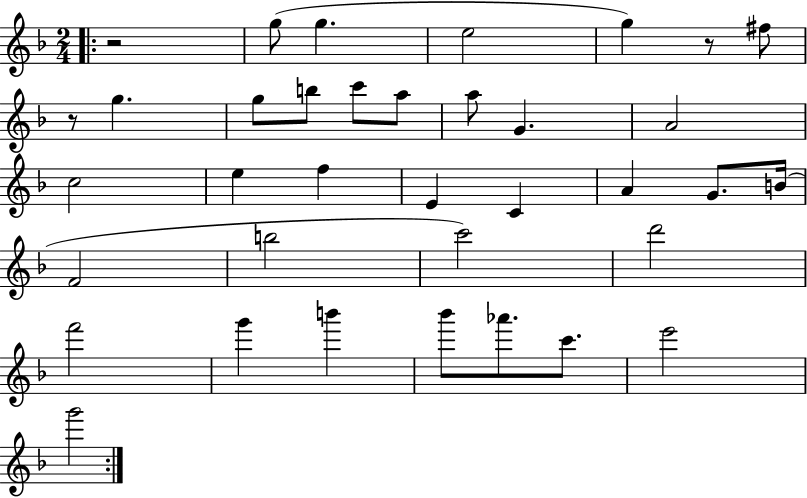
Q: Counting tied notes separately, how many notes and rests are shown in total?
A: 36